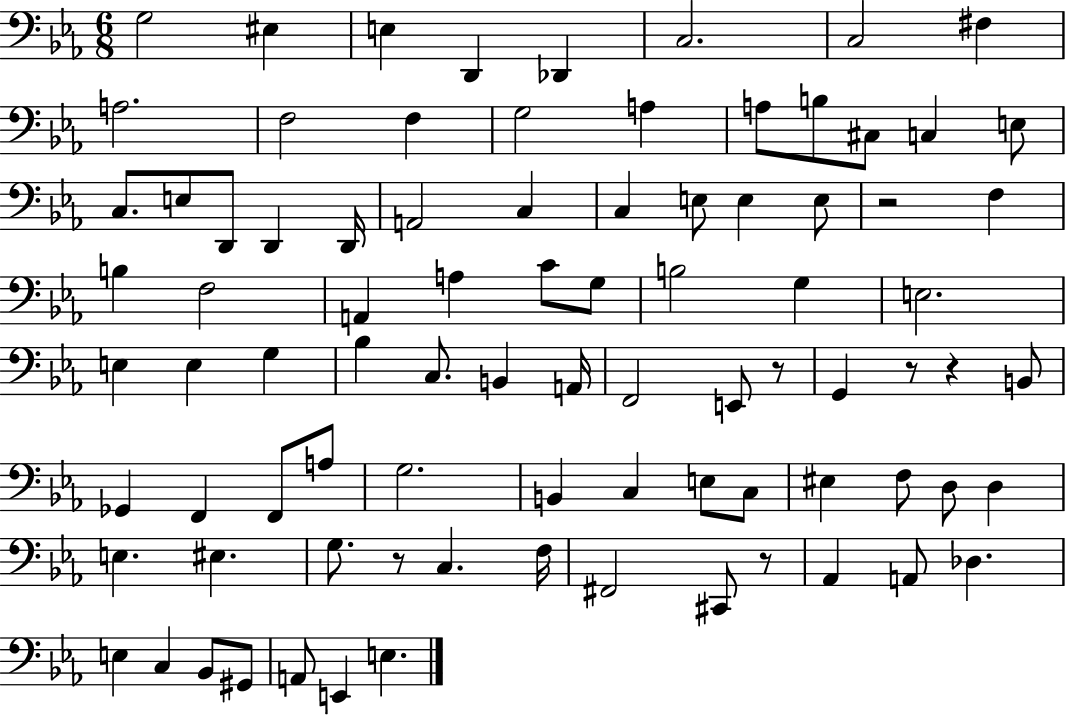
{
  \clef bass
  \numericTimeSignature
  \time 6/8
  \key ees \major
  g2 eis4 | e4 d,4 des,4 | c2. | c2 fis4 | \break a2. | f2 f4 | g2 a4 | a8 b8 cis8 c4 e8 | \break c8. e8 d,8 d,4 d,16 | a,2 c4 | c4 e8 e4 e8 | r2 f4 | \break b4 f2 | a,4 a4 c'8 g8 | b2 g4 | e2. | \break e4 e4 g4 | bes4 c8. b,4 a,16 | f,2 e,8 r8 | g,4 r8 r4 b,8 | \break ges,4 f,4 f,8 a8 | g2. | b,4 c4 e8 c8 | eis4 f8 d8 d4 | \break e4. eis4. | g8. r8 c4. f16 | fis,2 cis,8 r8 | aes,4 a,8 des4. | \break e4 c4 bes,8 gis,8 | a,8 e,4 e4. | \bar "|."
}